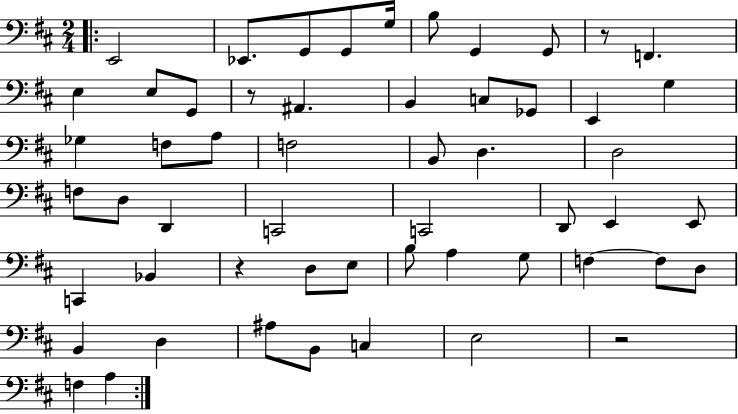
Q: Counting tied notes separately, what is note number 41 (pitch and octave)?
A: F3